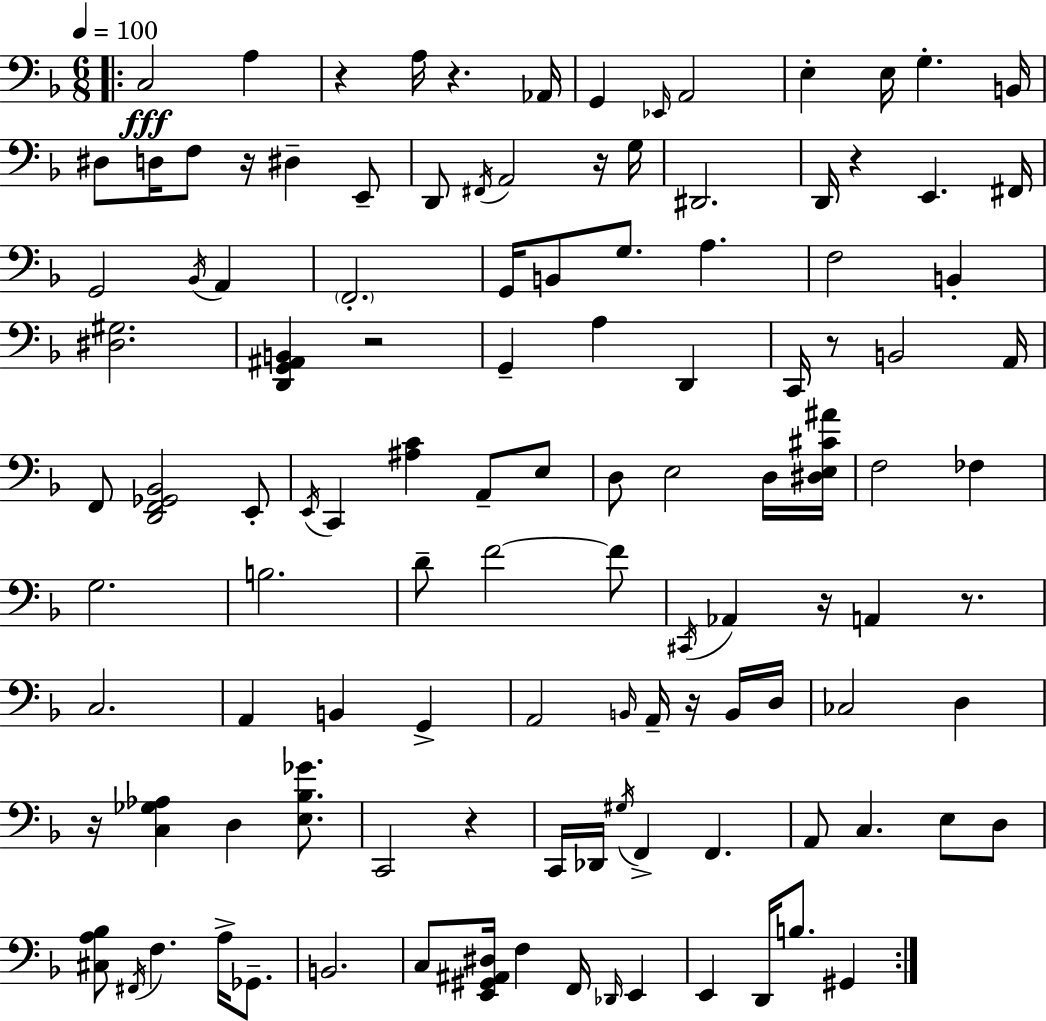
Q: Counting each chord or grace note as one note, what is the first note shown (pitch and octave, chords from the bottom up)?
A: C3